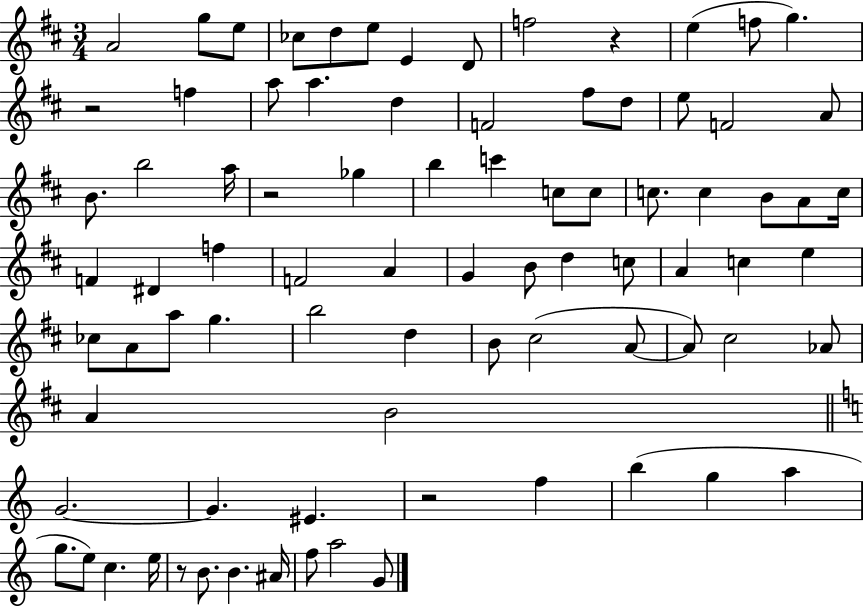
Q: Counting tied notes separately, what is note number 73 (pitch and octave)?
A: B4